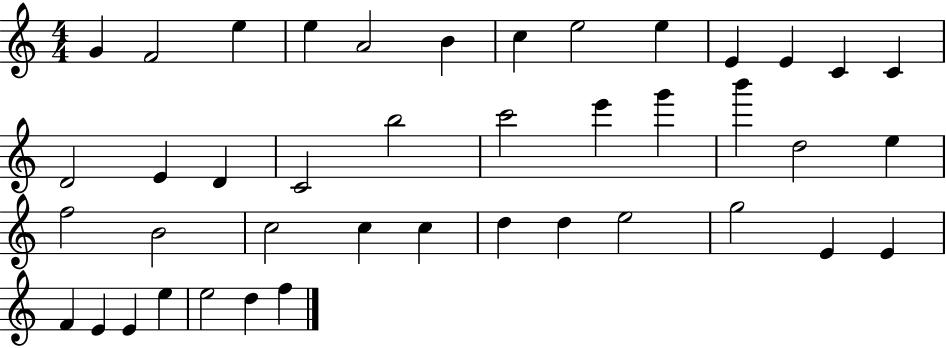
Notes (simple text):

G4/q F4/h E5/q E5/q A4/h B4/q C5/q E5/h E5/q E4/q E4/q C4/q C4/q D4/h E4/q D4/q C4/h B5/h C6/h E6/q G6/q B6/q D5/h E5/q F5/h B4/h C5/h C5/q C5/q D5/q D5/q E5/h G5/h E4/q E4/q F4/q E4/q E4/q E5/q E5/h D5/q F5/q